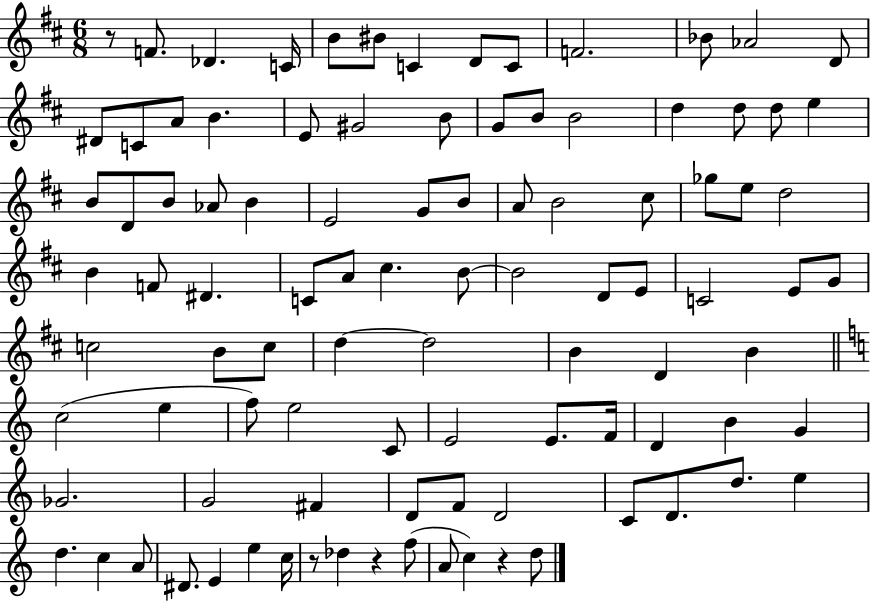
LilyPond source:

{
  \clef treble
  \numericTimeSignature
  \time 6/8
  \key d \major
  r8 f'8. des'4. c'16 | b'8 bis'8 c'4 d'8 c'8 | f'2. | bes'8 aes'2 d'8 | \break dis'8 c'8 a'8 b'4. | e'8 gis'2 b'8 | g'8 b'8 b'2 | d''4 d''8 d''8 e''4 | \break b'8 d'8 b'8 aes'8 b'4 | e'2 g'8 b'8 | a'8 b'2 cis''8 | ges''8 e''8 d''2 | \break b'4 f'8 dis'4. | c'8 a'8 cis''4. b'8~ | b'2 d'8 e'8 | c'2 e'8 g'8 | \break c''2 b'8 c''8 | d''4~ d''2 | b'4 d'4 b'4 | \bar "||" \break \key a \minor c''2( e''4 | f''8) e''2 c'8 | e'2 e'8. f'16 | d'4 b'4 g'4 | \break ges'2. | g'2 fis'4 | d'8 f'8 d'2 | c'8 d'8. d''8. e''4 | \break d''4. c''4 a'8 | dis'8. e'4 e''4 c''16 | r8 des''4 r4 f''8( | a'8 c''4) r4 d''8 | \break \bar "|."
}